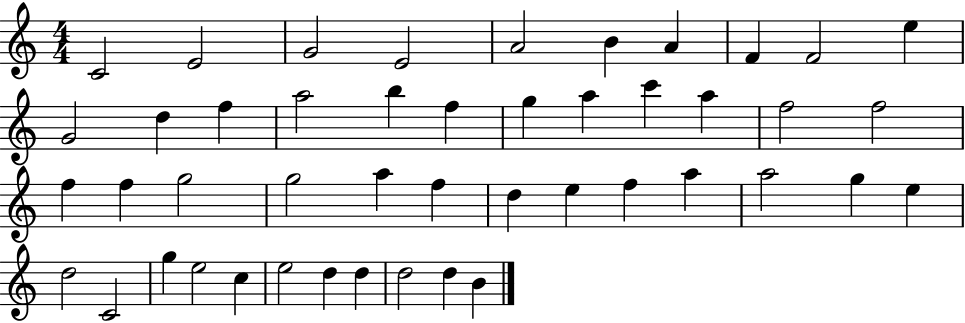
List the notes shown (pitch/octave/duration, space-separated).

C4/h E4/h G4/h E4/h A4/h B4/q A4/q F4/q F4/h E5/q G4/h D5/q F5/q A5/h B5/q F5/q G5/q A5/q C6/q A5/q F5/h F5/h F5/q F5/q G5/h G5/h A5/q F5/q D5/q E5/q F5/q A5/q A5/h G5/q E5/q D5/h C4/h G5/q E5/h C5/q E5/h D5/q D5/q D5/h D5/q B4/q